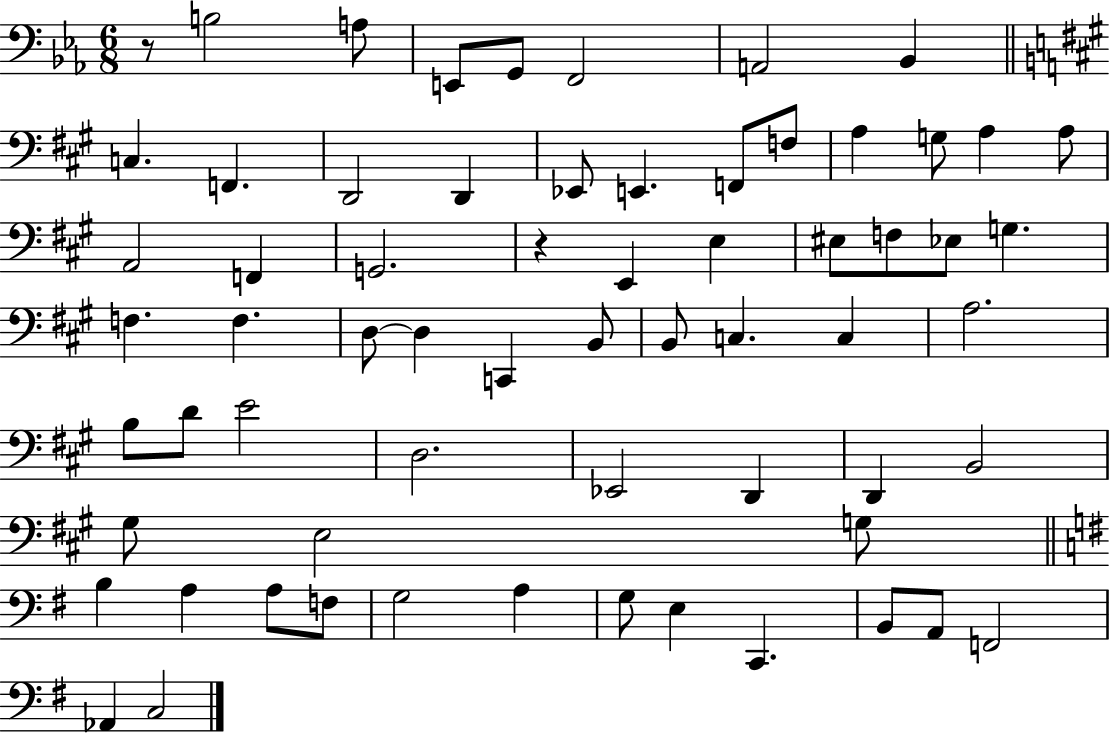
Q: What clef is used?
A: bass